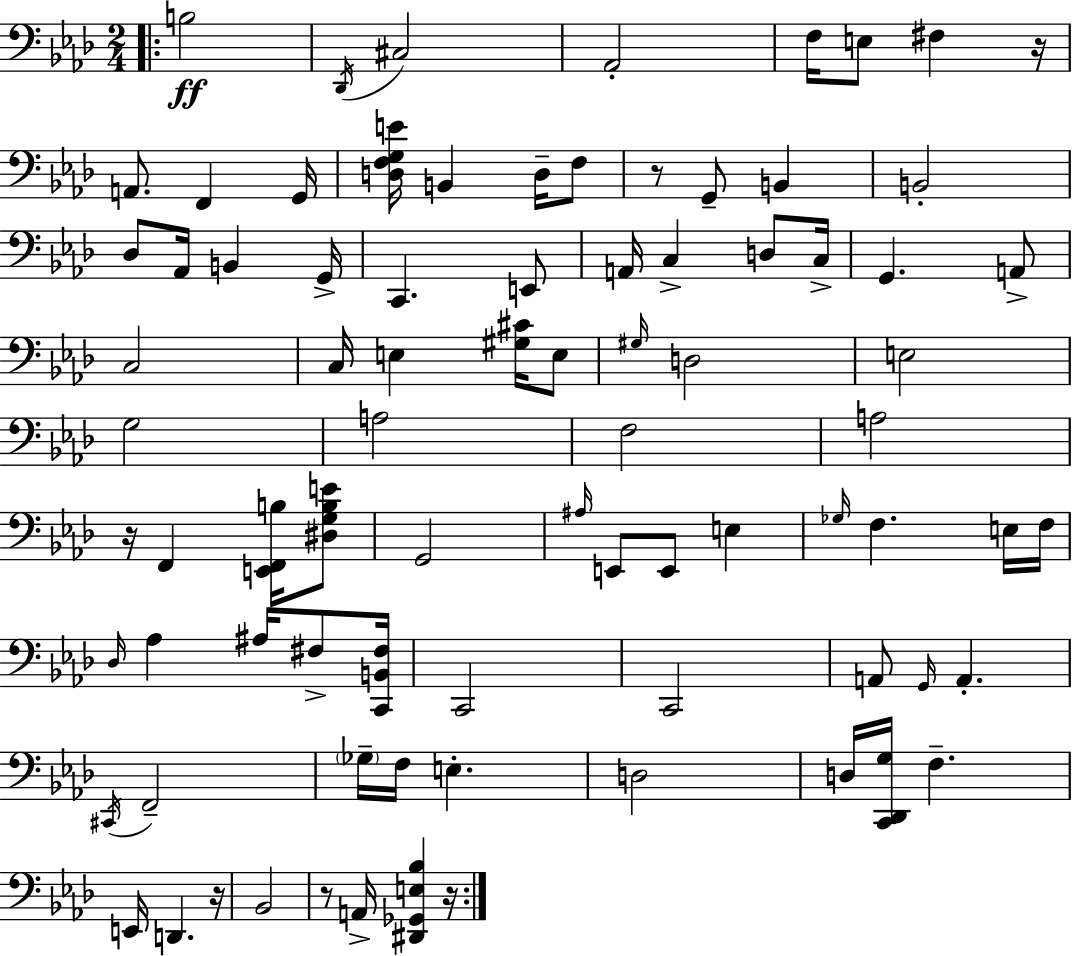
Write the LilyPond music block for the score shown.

{
  \clef bass
  \numericTimeSignature
  \time 2/4
  \key aes \major
  \repeat volta 2 { \bar ".|:" b2\ff | \acciaccatura { des,16 } cis2 | aes,2-. | f16 e8 fis4 r16 | \break a,8. f,4 g,16 | <d f g e'>16 b,4 d16-- f8 | r8 g,8-- b,4 | b,2-. | \break des8 aes,16 b,4 g,16-> | c,4. e,8 | a,16 c4-> d8 c16-> | g,4. a,8-> | \break c2 | c16 e4 <gis cis'>16 e8 | \grace { gis16 } d2 | e2 | \break g2 | a2 | f2 | a2 | \break r16 f,4 <e, f, b>16 <dis g b e'>8 | g,2 | \grace { ais16 } e,8 e,8 e4 | \grace { ges16 } f4. e16 f16 | \break \grace { des16 } aes4 ais16 fis8-> <c, b, fis>16 | c,2 | c,2 | a,8 \grace { g,16 } a,4.-. | \break \acciaccatura { cis,16 } f,2-- | \parenthesize ges16-- f16 e4.-. | d2 | d16 <c, des, g>16 f4.-- | \break e,16 d,4. r16 | bes,2 | r8 a,16-> <dis, ges, e bes>4 r16 | }
}